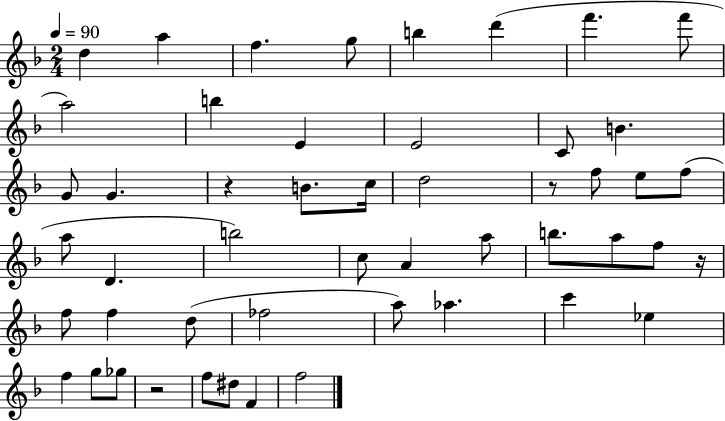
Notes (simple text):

D5/q A5/q F5/q. G5/e B5/q D6/q F6/q. F6/e A5/h B5/q E4/q E4/h C4/e B4/q. G4/e G4/q. R/q B4/e. C5/s D5/h R/e F5/e E5/e F5/e A5/e D4/q. B5/h C5/e A4/q A5/e B5/e. A5/e F5/e R/s F5/e F5/q D5/e Fb5/h A5/e Ab5/q. C6/q Eb5/q F5/q G5/e Gb5/e R/h F5/e D#5/e F4/q F5/h